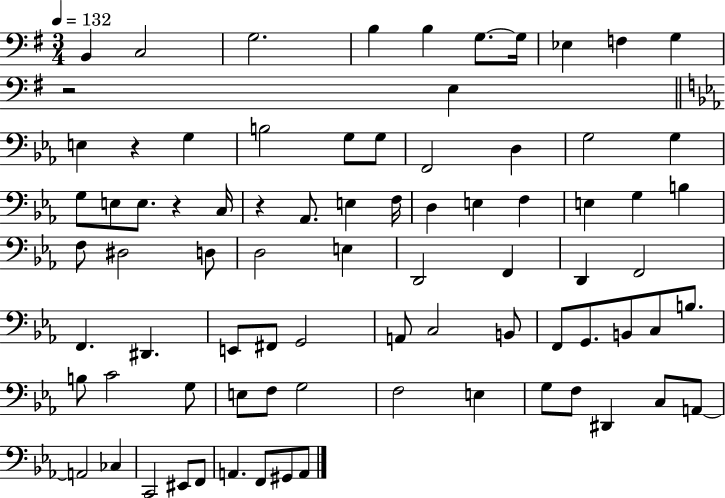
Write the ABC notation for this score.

X:1
T:
M:3/4
L:1/8
Q:1/4=132
K:G clef=bass
B,,2 C,4 | G,6 | B,2 B,2 G,3/2- G,/2 | _E,2 =F,2 G,2 |
z4 E,2 ||
K:Cm clef=bass
=E,2 z2 G,2 | =B,4 G, G, | F,,4 D,2 | G,4 G,2 |
G, =E, =E,3/2 z2 C,/2 | z2 A,,3/2 =E,2 F,/2 | D,2 =E,2 F,2 | =E,2 G,2 =B,2 |
F, ^D,4 =D, | D,4 =E,2 | D,,4 F,,2 | D,,2 F,,4 |
F,,3 ^D,,3 | =E,, ^F,, G,,4 | =A,, C,4 =B,, | F,, G,,3/2 =B,, C, =B,3/2 |
=B, C4 G, | =E, F, G,4 | F,4 =E,2 | G, F, ^D,,2 C, =A,,- |
=A,,4 _C,2 | C,,4 ^E,, F,, | =A,,3 F,, ^G,, =A,, |]